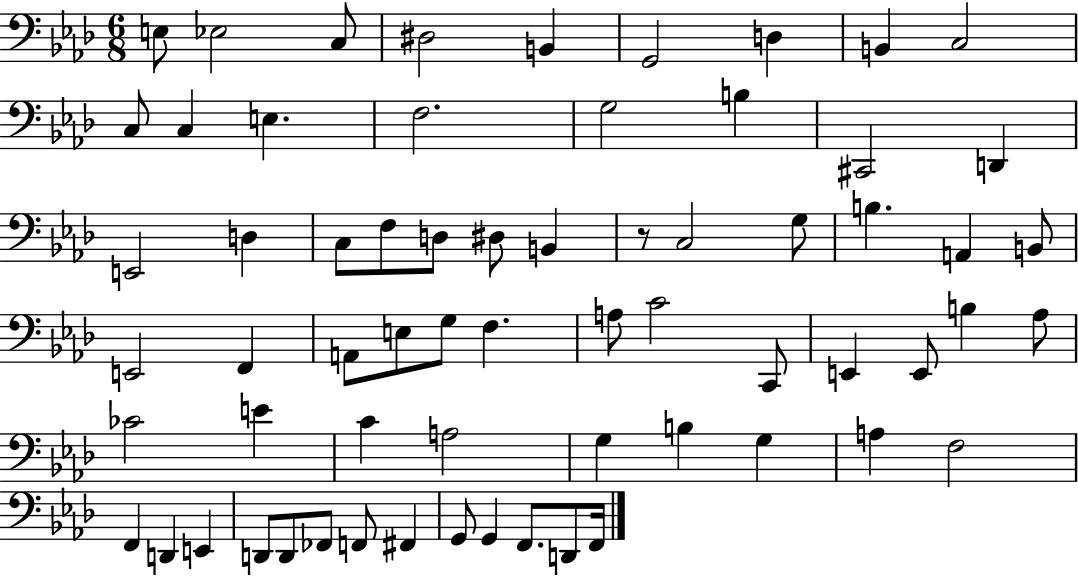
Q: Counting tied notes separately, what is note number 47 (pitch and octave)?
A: G3